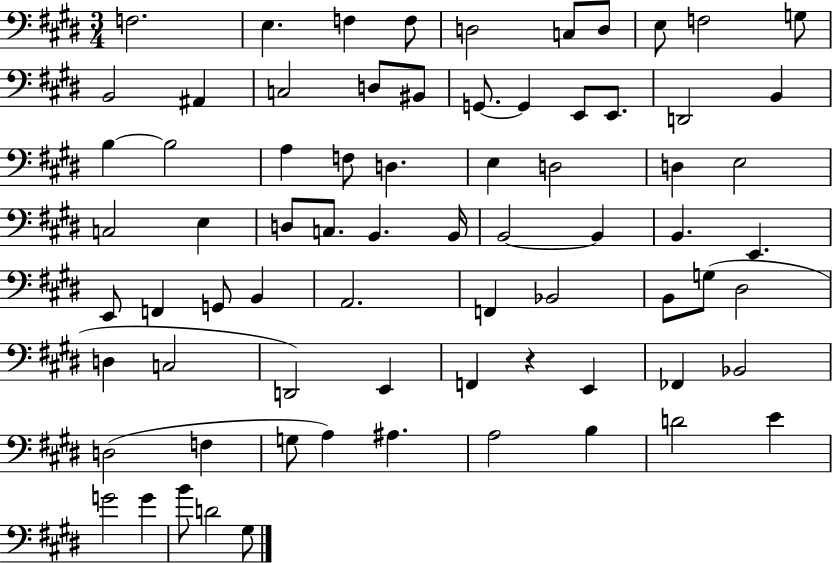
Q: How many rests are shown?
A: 1